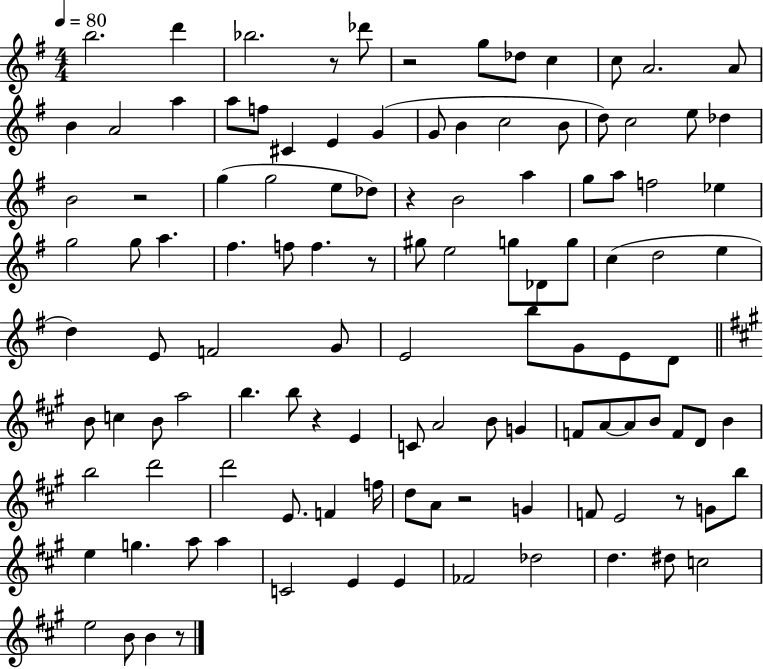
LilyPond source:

{
  \clef treble
  \numericTimeSignature
  \time 4/4
  \key g \major
  \tempo 4 = 80
  b''2. d'''4 | bes''2. r8 des'''8 | r2 g''8 des''8 c''4 | c''8 a'2. a'8 | \break b'4 a'2 a''4 | a''8 f''8 cis'4 e'4 g'4( | g'8 b'4 c''2 b'8 | d''8) c''2 e''8 des''4 | \break b'2 r2 | g''4( g''2 e''8 des''8) | r4 b'2 a''4 | g''8 a''8 f''2 ees''4 | \break g''2 g''8 a''4. | fis''4. f''8 f''4. r8 | gis''8 e''2 g''8 des'8 g''8 | c''4( d''2 e''4 | \break d''4) e'8 f'2 g'8 | e'2 b''8 g'8 e'8 d'8 | \bar "||" \break \key a \major b'8 c''4 b'8 a''2 | b''4. b''8 r4 e'4 | c'8 a'2 b'8 g'4 | f'8 a'8~ a'8 b'8 f'8 d'8 b'4 | \break b''2 d'''2 | d'''2 e'8. f'4 f''16 | d''8 a'8 r2 g'4 | f'8 e'2 r8 g'8 b''8 | \break e''4 g''4. a''8 a''4 | c'2 e'4 e'4 | fes'2 des''2 | d''4. dis''8 c''2 | \break e''2 b'8 b'4 r8 | \bar "|."
}